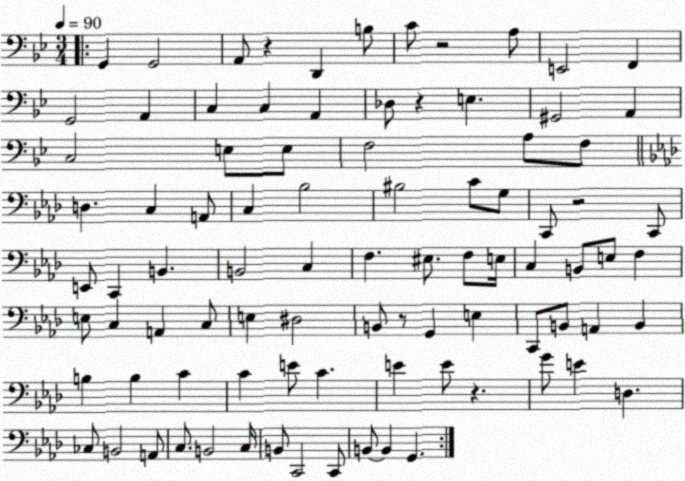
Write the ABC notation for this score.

X:1
T:
M:3/4
L:1/8
Q:1/4=90
K:Bb clef=bass
|: G,,2 G,,4 | A,, z2 D,,2 =B, | C z4 A, | =E,,4 F,,2 |
G,,4 A,,2 | C,2 C,2 A,,2 | _D, z2 =E,3 | ^G,,4 A,,2 |
C,4 =E, =E, | F,4 A, F, ||
K:Ab clef=bass
=D,3 C,2 =A,, | C,2 B,4 | ^B,4 C G, | C,, z4 C,, |
=E,, C,,2 =B,,3 | =B,,4 C,2 | F,3 ^E,3/2 F, =E,/2 | C,2 =B,, =E, F,2 |
=E, C,2 =A,,2 C, | =E,2 ^D,4 | =B,, z G,,2 =E,2 | C,, =B,, =A,,2 =B,,2 |
=B,2 =B,2 C2 | C2 =E C3 | =E2 =E z3 | G =E2 =D,3 |
_C, =B,,4 =A,, | C,3/2 =B,,4 C,/2 | =B,, C,,4 C,, | =B,,- =B,,2 G,,3 :|